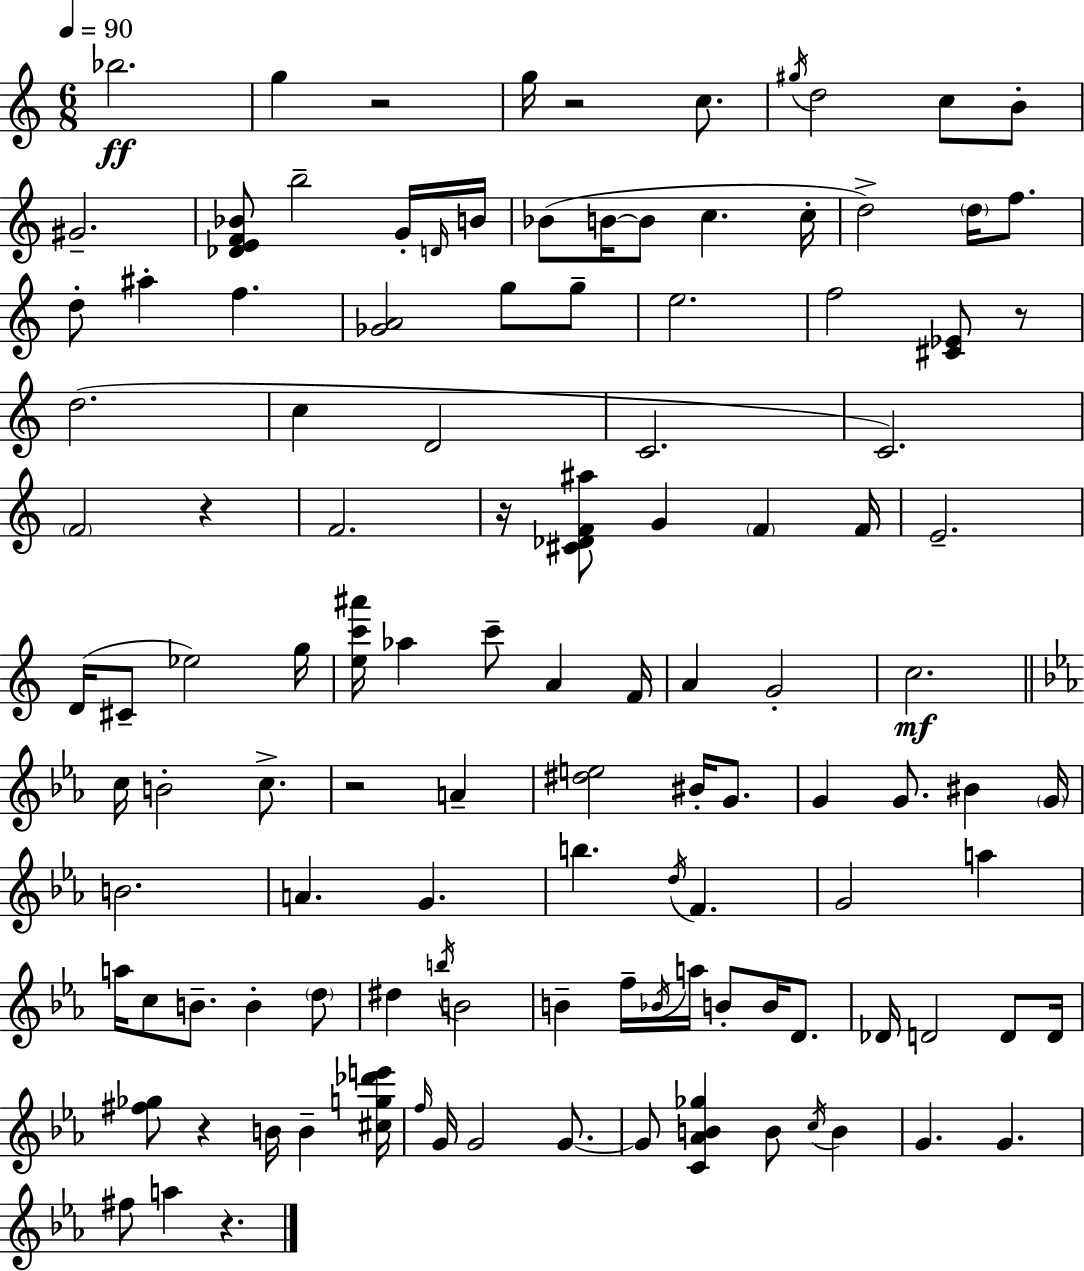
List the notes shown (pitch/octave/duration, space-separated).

Bb5/h. G5/q R/h G5/s R/h C5/e. {G#5/s} D5/h C5/e B4/e G#4/h. [Db4,E4,F4,Bb4]/e B5/h G4/s {D4/s} B4/s Bb4/e B4/s B4/e C5/q. C5/s D5/h D5/s F5/e. D5/e A#5/q F5/q. [Gb4,A4]/h G5/e G5/e E5/h. F5/h [C#4,Eb4]/e R/e D5/h. C5/q D4/h C4/h. C4/h. F4/h R/q F4/h. R/s [C#4,Db4,F4,A#5]/e G4/q F4/q F4/s E4/h. D4/s C#4/e Eb5/h G5/s [E5,C6,A#6]/s Ab5/q C6/e A4/q F4/s A4/q G4/h C5/h. C5/s B4/h C5/e. R/h A4/q [D#5,E5]/h B#4/s G4/e. G4/q G4/e. B#4/q G4/s B4/h. A4/q. G4/q. B5/q. {D5/s} F4/q. G4/h A5/q A5/s C5/e B4/e. B4/q D5/e D#5/q {B5/s} B4/h B4/q F5/s {Bb4/s} A5/s B4/e B4/s D4/e. Db4/s D4/h D4/e D4/s [F#5,Gb5]/e R/q B4/s B4/q [C#5,G5,Db6,E6]/s {F5/s} G4/s G4/h G4/e. G4/e [C4,Ab4,B4,Gb5]/q B4/e {C5/s} B4/q G4/q. G4/q. F#5/e A5/q R/q.